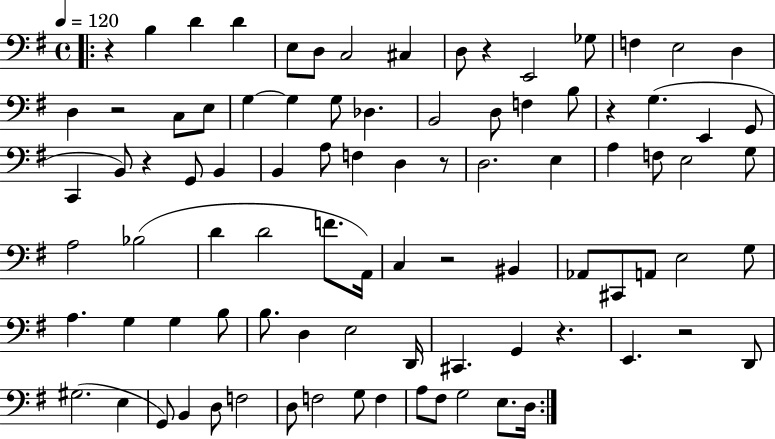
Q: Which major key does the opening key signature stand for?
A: G major